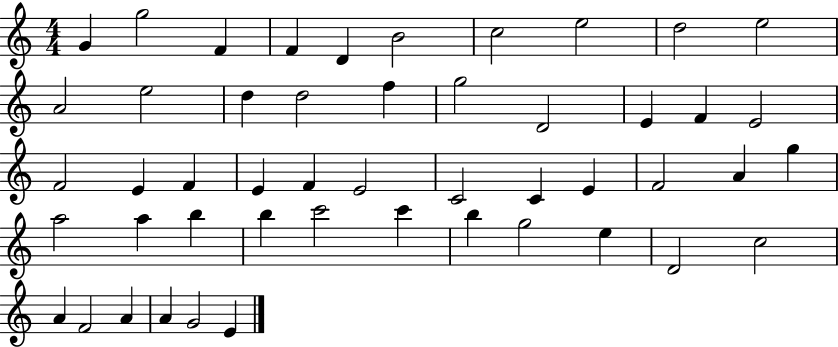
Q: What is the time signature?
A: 4/4